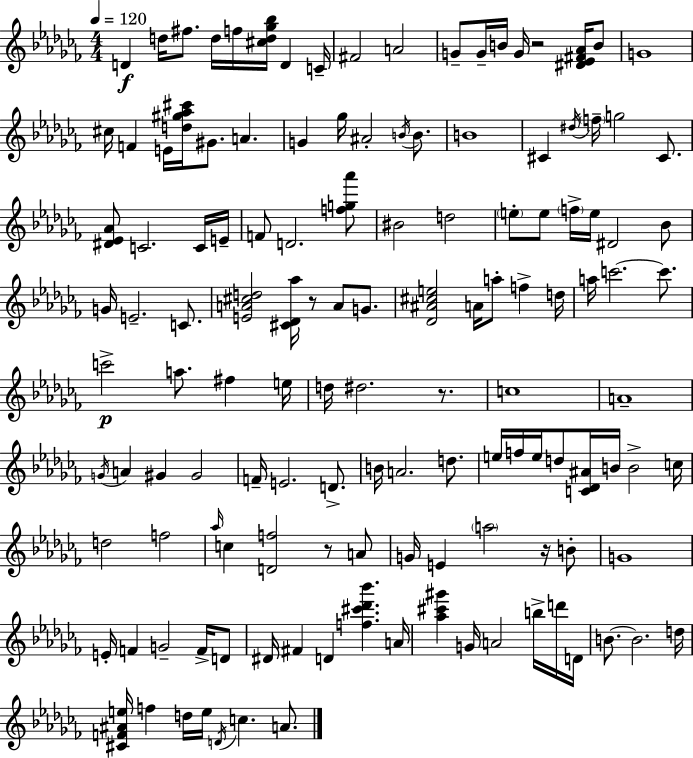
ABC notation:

X:1
T:
M:4/4
L:1/8
Q:1/4=120
K:Abm
!f!=D2 =d/2 ^f3/2 =d/2 =f/2 [^c=dgb]/2 =D2 !tenuto!=C/2 | ^F4 =A4 | !tenuto!=G !tenuto!=G/2 =B/2 =G/2 z4 [^DE^FA]/2 =B | =G8 |
^c/2 =F2 =E/2 [=d^ga^c']/2 ^G3/2 =A3 | =G2 _g/2 .^A4 {/=B/2} =B3/2 | =B8 | ^C2 {/^d/2} !tenuto!=f/2 =g4 ^C3/2 |
[^DEA] =C6 =C/2 !tenuto!=E/2 | =F =D6 [=f=ga'] | ^B4 =d4 | .=e =e !accent!=f/2 =e/2 ^D4 B |
=G/2 !tenuto!=E6 =C3/2 | [=E=A^c=d]4 [^C_D_a]/2 z =A =G3/2 | [D^A^c=e]4 =A/2 .=a !accent!=f2 =d/2 | =a/2 =c'6- =c'3/2 |
!p!!accent!=c'4 =a3/2 ^f2 =e/2 | =d/2 ^d6 z3/2 | =c8 | !tenuto!=A8 |
{/=G/2} =A2 ^G2 ^G4 | !tenuto!=F/2 =E6 !accent!=D3/2 | =B/2 =A6 =d3/2 | =e/2 =f/2 =e/2 =d [=C_D^A]/2 =B/2 !accent!=B4 =c/2 |
=d4 =f4 | {a/2} =c2 [=D=f]4 z =A | =G/2 =E2 =a4 z/2 .=B | =G8 |
.=E/2 =F2 !tenuto!=G4 !accent!=F/2 =D | ^D/2 ^F2 =D2 [=f^c'_d'b']3 =A/2 | [a^c'^g']2 =G/2 =A4 !accent!=b/2 =d'/2 =D/2 | =B3/2- =B6 =d/2 |
[^C=F^A=e]/2 =f2 =d/2 =e/2 {/=D/2} =c3 =A3/2 |]